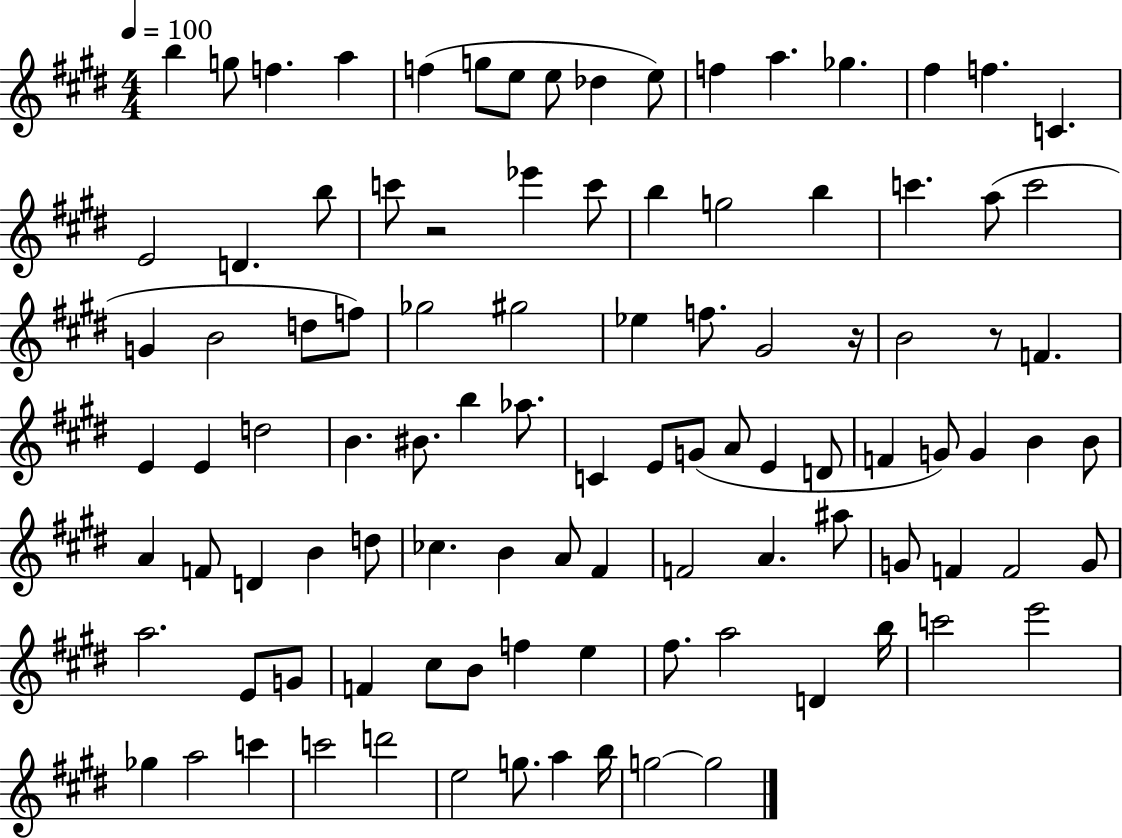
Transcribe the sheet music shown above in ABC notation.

X:1
T:
M:4/4
L:1/8
Q:1/4=100
K:E
b2 =g =f3 a2 | (=f2 =g e e _d2 e) | =f2 a3 _g3 | f2 =f3 =C3 |
E4 =D3 b | =c' z4 _e'2 =c' | b2 =g4 b2 | =c'3 (a =c'4 |
=G2 B4 =d =f) | _g4 ^g4 | _e2 =f3/2 G4 z/2 | B4 z =F3 |
E2 E2 =d4 | B3 ^B3/2 =b2 _a3/2 | =C2 E (=G A E2 =D | =F2 =G) =G2 B2 B |
A2 =F =D2 B2 =d | _c3 B2 A F2 | =F4 A3 ^a | =G =F2 =F4 =G |
a6 E =G | =F2 c B =f2 e2 | f3/2 a4 =D2 b/2 | =c'4 e'4 |
_g2 a4 =c'2 | =c'4 =d'4 | e4 =g3/2 a2 b/2 | =g4- =g4 |]